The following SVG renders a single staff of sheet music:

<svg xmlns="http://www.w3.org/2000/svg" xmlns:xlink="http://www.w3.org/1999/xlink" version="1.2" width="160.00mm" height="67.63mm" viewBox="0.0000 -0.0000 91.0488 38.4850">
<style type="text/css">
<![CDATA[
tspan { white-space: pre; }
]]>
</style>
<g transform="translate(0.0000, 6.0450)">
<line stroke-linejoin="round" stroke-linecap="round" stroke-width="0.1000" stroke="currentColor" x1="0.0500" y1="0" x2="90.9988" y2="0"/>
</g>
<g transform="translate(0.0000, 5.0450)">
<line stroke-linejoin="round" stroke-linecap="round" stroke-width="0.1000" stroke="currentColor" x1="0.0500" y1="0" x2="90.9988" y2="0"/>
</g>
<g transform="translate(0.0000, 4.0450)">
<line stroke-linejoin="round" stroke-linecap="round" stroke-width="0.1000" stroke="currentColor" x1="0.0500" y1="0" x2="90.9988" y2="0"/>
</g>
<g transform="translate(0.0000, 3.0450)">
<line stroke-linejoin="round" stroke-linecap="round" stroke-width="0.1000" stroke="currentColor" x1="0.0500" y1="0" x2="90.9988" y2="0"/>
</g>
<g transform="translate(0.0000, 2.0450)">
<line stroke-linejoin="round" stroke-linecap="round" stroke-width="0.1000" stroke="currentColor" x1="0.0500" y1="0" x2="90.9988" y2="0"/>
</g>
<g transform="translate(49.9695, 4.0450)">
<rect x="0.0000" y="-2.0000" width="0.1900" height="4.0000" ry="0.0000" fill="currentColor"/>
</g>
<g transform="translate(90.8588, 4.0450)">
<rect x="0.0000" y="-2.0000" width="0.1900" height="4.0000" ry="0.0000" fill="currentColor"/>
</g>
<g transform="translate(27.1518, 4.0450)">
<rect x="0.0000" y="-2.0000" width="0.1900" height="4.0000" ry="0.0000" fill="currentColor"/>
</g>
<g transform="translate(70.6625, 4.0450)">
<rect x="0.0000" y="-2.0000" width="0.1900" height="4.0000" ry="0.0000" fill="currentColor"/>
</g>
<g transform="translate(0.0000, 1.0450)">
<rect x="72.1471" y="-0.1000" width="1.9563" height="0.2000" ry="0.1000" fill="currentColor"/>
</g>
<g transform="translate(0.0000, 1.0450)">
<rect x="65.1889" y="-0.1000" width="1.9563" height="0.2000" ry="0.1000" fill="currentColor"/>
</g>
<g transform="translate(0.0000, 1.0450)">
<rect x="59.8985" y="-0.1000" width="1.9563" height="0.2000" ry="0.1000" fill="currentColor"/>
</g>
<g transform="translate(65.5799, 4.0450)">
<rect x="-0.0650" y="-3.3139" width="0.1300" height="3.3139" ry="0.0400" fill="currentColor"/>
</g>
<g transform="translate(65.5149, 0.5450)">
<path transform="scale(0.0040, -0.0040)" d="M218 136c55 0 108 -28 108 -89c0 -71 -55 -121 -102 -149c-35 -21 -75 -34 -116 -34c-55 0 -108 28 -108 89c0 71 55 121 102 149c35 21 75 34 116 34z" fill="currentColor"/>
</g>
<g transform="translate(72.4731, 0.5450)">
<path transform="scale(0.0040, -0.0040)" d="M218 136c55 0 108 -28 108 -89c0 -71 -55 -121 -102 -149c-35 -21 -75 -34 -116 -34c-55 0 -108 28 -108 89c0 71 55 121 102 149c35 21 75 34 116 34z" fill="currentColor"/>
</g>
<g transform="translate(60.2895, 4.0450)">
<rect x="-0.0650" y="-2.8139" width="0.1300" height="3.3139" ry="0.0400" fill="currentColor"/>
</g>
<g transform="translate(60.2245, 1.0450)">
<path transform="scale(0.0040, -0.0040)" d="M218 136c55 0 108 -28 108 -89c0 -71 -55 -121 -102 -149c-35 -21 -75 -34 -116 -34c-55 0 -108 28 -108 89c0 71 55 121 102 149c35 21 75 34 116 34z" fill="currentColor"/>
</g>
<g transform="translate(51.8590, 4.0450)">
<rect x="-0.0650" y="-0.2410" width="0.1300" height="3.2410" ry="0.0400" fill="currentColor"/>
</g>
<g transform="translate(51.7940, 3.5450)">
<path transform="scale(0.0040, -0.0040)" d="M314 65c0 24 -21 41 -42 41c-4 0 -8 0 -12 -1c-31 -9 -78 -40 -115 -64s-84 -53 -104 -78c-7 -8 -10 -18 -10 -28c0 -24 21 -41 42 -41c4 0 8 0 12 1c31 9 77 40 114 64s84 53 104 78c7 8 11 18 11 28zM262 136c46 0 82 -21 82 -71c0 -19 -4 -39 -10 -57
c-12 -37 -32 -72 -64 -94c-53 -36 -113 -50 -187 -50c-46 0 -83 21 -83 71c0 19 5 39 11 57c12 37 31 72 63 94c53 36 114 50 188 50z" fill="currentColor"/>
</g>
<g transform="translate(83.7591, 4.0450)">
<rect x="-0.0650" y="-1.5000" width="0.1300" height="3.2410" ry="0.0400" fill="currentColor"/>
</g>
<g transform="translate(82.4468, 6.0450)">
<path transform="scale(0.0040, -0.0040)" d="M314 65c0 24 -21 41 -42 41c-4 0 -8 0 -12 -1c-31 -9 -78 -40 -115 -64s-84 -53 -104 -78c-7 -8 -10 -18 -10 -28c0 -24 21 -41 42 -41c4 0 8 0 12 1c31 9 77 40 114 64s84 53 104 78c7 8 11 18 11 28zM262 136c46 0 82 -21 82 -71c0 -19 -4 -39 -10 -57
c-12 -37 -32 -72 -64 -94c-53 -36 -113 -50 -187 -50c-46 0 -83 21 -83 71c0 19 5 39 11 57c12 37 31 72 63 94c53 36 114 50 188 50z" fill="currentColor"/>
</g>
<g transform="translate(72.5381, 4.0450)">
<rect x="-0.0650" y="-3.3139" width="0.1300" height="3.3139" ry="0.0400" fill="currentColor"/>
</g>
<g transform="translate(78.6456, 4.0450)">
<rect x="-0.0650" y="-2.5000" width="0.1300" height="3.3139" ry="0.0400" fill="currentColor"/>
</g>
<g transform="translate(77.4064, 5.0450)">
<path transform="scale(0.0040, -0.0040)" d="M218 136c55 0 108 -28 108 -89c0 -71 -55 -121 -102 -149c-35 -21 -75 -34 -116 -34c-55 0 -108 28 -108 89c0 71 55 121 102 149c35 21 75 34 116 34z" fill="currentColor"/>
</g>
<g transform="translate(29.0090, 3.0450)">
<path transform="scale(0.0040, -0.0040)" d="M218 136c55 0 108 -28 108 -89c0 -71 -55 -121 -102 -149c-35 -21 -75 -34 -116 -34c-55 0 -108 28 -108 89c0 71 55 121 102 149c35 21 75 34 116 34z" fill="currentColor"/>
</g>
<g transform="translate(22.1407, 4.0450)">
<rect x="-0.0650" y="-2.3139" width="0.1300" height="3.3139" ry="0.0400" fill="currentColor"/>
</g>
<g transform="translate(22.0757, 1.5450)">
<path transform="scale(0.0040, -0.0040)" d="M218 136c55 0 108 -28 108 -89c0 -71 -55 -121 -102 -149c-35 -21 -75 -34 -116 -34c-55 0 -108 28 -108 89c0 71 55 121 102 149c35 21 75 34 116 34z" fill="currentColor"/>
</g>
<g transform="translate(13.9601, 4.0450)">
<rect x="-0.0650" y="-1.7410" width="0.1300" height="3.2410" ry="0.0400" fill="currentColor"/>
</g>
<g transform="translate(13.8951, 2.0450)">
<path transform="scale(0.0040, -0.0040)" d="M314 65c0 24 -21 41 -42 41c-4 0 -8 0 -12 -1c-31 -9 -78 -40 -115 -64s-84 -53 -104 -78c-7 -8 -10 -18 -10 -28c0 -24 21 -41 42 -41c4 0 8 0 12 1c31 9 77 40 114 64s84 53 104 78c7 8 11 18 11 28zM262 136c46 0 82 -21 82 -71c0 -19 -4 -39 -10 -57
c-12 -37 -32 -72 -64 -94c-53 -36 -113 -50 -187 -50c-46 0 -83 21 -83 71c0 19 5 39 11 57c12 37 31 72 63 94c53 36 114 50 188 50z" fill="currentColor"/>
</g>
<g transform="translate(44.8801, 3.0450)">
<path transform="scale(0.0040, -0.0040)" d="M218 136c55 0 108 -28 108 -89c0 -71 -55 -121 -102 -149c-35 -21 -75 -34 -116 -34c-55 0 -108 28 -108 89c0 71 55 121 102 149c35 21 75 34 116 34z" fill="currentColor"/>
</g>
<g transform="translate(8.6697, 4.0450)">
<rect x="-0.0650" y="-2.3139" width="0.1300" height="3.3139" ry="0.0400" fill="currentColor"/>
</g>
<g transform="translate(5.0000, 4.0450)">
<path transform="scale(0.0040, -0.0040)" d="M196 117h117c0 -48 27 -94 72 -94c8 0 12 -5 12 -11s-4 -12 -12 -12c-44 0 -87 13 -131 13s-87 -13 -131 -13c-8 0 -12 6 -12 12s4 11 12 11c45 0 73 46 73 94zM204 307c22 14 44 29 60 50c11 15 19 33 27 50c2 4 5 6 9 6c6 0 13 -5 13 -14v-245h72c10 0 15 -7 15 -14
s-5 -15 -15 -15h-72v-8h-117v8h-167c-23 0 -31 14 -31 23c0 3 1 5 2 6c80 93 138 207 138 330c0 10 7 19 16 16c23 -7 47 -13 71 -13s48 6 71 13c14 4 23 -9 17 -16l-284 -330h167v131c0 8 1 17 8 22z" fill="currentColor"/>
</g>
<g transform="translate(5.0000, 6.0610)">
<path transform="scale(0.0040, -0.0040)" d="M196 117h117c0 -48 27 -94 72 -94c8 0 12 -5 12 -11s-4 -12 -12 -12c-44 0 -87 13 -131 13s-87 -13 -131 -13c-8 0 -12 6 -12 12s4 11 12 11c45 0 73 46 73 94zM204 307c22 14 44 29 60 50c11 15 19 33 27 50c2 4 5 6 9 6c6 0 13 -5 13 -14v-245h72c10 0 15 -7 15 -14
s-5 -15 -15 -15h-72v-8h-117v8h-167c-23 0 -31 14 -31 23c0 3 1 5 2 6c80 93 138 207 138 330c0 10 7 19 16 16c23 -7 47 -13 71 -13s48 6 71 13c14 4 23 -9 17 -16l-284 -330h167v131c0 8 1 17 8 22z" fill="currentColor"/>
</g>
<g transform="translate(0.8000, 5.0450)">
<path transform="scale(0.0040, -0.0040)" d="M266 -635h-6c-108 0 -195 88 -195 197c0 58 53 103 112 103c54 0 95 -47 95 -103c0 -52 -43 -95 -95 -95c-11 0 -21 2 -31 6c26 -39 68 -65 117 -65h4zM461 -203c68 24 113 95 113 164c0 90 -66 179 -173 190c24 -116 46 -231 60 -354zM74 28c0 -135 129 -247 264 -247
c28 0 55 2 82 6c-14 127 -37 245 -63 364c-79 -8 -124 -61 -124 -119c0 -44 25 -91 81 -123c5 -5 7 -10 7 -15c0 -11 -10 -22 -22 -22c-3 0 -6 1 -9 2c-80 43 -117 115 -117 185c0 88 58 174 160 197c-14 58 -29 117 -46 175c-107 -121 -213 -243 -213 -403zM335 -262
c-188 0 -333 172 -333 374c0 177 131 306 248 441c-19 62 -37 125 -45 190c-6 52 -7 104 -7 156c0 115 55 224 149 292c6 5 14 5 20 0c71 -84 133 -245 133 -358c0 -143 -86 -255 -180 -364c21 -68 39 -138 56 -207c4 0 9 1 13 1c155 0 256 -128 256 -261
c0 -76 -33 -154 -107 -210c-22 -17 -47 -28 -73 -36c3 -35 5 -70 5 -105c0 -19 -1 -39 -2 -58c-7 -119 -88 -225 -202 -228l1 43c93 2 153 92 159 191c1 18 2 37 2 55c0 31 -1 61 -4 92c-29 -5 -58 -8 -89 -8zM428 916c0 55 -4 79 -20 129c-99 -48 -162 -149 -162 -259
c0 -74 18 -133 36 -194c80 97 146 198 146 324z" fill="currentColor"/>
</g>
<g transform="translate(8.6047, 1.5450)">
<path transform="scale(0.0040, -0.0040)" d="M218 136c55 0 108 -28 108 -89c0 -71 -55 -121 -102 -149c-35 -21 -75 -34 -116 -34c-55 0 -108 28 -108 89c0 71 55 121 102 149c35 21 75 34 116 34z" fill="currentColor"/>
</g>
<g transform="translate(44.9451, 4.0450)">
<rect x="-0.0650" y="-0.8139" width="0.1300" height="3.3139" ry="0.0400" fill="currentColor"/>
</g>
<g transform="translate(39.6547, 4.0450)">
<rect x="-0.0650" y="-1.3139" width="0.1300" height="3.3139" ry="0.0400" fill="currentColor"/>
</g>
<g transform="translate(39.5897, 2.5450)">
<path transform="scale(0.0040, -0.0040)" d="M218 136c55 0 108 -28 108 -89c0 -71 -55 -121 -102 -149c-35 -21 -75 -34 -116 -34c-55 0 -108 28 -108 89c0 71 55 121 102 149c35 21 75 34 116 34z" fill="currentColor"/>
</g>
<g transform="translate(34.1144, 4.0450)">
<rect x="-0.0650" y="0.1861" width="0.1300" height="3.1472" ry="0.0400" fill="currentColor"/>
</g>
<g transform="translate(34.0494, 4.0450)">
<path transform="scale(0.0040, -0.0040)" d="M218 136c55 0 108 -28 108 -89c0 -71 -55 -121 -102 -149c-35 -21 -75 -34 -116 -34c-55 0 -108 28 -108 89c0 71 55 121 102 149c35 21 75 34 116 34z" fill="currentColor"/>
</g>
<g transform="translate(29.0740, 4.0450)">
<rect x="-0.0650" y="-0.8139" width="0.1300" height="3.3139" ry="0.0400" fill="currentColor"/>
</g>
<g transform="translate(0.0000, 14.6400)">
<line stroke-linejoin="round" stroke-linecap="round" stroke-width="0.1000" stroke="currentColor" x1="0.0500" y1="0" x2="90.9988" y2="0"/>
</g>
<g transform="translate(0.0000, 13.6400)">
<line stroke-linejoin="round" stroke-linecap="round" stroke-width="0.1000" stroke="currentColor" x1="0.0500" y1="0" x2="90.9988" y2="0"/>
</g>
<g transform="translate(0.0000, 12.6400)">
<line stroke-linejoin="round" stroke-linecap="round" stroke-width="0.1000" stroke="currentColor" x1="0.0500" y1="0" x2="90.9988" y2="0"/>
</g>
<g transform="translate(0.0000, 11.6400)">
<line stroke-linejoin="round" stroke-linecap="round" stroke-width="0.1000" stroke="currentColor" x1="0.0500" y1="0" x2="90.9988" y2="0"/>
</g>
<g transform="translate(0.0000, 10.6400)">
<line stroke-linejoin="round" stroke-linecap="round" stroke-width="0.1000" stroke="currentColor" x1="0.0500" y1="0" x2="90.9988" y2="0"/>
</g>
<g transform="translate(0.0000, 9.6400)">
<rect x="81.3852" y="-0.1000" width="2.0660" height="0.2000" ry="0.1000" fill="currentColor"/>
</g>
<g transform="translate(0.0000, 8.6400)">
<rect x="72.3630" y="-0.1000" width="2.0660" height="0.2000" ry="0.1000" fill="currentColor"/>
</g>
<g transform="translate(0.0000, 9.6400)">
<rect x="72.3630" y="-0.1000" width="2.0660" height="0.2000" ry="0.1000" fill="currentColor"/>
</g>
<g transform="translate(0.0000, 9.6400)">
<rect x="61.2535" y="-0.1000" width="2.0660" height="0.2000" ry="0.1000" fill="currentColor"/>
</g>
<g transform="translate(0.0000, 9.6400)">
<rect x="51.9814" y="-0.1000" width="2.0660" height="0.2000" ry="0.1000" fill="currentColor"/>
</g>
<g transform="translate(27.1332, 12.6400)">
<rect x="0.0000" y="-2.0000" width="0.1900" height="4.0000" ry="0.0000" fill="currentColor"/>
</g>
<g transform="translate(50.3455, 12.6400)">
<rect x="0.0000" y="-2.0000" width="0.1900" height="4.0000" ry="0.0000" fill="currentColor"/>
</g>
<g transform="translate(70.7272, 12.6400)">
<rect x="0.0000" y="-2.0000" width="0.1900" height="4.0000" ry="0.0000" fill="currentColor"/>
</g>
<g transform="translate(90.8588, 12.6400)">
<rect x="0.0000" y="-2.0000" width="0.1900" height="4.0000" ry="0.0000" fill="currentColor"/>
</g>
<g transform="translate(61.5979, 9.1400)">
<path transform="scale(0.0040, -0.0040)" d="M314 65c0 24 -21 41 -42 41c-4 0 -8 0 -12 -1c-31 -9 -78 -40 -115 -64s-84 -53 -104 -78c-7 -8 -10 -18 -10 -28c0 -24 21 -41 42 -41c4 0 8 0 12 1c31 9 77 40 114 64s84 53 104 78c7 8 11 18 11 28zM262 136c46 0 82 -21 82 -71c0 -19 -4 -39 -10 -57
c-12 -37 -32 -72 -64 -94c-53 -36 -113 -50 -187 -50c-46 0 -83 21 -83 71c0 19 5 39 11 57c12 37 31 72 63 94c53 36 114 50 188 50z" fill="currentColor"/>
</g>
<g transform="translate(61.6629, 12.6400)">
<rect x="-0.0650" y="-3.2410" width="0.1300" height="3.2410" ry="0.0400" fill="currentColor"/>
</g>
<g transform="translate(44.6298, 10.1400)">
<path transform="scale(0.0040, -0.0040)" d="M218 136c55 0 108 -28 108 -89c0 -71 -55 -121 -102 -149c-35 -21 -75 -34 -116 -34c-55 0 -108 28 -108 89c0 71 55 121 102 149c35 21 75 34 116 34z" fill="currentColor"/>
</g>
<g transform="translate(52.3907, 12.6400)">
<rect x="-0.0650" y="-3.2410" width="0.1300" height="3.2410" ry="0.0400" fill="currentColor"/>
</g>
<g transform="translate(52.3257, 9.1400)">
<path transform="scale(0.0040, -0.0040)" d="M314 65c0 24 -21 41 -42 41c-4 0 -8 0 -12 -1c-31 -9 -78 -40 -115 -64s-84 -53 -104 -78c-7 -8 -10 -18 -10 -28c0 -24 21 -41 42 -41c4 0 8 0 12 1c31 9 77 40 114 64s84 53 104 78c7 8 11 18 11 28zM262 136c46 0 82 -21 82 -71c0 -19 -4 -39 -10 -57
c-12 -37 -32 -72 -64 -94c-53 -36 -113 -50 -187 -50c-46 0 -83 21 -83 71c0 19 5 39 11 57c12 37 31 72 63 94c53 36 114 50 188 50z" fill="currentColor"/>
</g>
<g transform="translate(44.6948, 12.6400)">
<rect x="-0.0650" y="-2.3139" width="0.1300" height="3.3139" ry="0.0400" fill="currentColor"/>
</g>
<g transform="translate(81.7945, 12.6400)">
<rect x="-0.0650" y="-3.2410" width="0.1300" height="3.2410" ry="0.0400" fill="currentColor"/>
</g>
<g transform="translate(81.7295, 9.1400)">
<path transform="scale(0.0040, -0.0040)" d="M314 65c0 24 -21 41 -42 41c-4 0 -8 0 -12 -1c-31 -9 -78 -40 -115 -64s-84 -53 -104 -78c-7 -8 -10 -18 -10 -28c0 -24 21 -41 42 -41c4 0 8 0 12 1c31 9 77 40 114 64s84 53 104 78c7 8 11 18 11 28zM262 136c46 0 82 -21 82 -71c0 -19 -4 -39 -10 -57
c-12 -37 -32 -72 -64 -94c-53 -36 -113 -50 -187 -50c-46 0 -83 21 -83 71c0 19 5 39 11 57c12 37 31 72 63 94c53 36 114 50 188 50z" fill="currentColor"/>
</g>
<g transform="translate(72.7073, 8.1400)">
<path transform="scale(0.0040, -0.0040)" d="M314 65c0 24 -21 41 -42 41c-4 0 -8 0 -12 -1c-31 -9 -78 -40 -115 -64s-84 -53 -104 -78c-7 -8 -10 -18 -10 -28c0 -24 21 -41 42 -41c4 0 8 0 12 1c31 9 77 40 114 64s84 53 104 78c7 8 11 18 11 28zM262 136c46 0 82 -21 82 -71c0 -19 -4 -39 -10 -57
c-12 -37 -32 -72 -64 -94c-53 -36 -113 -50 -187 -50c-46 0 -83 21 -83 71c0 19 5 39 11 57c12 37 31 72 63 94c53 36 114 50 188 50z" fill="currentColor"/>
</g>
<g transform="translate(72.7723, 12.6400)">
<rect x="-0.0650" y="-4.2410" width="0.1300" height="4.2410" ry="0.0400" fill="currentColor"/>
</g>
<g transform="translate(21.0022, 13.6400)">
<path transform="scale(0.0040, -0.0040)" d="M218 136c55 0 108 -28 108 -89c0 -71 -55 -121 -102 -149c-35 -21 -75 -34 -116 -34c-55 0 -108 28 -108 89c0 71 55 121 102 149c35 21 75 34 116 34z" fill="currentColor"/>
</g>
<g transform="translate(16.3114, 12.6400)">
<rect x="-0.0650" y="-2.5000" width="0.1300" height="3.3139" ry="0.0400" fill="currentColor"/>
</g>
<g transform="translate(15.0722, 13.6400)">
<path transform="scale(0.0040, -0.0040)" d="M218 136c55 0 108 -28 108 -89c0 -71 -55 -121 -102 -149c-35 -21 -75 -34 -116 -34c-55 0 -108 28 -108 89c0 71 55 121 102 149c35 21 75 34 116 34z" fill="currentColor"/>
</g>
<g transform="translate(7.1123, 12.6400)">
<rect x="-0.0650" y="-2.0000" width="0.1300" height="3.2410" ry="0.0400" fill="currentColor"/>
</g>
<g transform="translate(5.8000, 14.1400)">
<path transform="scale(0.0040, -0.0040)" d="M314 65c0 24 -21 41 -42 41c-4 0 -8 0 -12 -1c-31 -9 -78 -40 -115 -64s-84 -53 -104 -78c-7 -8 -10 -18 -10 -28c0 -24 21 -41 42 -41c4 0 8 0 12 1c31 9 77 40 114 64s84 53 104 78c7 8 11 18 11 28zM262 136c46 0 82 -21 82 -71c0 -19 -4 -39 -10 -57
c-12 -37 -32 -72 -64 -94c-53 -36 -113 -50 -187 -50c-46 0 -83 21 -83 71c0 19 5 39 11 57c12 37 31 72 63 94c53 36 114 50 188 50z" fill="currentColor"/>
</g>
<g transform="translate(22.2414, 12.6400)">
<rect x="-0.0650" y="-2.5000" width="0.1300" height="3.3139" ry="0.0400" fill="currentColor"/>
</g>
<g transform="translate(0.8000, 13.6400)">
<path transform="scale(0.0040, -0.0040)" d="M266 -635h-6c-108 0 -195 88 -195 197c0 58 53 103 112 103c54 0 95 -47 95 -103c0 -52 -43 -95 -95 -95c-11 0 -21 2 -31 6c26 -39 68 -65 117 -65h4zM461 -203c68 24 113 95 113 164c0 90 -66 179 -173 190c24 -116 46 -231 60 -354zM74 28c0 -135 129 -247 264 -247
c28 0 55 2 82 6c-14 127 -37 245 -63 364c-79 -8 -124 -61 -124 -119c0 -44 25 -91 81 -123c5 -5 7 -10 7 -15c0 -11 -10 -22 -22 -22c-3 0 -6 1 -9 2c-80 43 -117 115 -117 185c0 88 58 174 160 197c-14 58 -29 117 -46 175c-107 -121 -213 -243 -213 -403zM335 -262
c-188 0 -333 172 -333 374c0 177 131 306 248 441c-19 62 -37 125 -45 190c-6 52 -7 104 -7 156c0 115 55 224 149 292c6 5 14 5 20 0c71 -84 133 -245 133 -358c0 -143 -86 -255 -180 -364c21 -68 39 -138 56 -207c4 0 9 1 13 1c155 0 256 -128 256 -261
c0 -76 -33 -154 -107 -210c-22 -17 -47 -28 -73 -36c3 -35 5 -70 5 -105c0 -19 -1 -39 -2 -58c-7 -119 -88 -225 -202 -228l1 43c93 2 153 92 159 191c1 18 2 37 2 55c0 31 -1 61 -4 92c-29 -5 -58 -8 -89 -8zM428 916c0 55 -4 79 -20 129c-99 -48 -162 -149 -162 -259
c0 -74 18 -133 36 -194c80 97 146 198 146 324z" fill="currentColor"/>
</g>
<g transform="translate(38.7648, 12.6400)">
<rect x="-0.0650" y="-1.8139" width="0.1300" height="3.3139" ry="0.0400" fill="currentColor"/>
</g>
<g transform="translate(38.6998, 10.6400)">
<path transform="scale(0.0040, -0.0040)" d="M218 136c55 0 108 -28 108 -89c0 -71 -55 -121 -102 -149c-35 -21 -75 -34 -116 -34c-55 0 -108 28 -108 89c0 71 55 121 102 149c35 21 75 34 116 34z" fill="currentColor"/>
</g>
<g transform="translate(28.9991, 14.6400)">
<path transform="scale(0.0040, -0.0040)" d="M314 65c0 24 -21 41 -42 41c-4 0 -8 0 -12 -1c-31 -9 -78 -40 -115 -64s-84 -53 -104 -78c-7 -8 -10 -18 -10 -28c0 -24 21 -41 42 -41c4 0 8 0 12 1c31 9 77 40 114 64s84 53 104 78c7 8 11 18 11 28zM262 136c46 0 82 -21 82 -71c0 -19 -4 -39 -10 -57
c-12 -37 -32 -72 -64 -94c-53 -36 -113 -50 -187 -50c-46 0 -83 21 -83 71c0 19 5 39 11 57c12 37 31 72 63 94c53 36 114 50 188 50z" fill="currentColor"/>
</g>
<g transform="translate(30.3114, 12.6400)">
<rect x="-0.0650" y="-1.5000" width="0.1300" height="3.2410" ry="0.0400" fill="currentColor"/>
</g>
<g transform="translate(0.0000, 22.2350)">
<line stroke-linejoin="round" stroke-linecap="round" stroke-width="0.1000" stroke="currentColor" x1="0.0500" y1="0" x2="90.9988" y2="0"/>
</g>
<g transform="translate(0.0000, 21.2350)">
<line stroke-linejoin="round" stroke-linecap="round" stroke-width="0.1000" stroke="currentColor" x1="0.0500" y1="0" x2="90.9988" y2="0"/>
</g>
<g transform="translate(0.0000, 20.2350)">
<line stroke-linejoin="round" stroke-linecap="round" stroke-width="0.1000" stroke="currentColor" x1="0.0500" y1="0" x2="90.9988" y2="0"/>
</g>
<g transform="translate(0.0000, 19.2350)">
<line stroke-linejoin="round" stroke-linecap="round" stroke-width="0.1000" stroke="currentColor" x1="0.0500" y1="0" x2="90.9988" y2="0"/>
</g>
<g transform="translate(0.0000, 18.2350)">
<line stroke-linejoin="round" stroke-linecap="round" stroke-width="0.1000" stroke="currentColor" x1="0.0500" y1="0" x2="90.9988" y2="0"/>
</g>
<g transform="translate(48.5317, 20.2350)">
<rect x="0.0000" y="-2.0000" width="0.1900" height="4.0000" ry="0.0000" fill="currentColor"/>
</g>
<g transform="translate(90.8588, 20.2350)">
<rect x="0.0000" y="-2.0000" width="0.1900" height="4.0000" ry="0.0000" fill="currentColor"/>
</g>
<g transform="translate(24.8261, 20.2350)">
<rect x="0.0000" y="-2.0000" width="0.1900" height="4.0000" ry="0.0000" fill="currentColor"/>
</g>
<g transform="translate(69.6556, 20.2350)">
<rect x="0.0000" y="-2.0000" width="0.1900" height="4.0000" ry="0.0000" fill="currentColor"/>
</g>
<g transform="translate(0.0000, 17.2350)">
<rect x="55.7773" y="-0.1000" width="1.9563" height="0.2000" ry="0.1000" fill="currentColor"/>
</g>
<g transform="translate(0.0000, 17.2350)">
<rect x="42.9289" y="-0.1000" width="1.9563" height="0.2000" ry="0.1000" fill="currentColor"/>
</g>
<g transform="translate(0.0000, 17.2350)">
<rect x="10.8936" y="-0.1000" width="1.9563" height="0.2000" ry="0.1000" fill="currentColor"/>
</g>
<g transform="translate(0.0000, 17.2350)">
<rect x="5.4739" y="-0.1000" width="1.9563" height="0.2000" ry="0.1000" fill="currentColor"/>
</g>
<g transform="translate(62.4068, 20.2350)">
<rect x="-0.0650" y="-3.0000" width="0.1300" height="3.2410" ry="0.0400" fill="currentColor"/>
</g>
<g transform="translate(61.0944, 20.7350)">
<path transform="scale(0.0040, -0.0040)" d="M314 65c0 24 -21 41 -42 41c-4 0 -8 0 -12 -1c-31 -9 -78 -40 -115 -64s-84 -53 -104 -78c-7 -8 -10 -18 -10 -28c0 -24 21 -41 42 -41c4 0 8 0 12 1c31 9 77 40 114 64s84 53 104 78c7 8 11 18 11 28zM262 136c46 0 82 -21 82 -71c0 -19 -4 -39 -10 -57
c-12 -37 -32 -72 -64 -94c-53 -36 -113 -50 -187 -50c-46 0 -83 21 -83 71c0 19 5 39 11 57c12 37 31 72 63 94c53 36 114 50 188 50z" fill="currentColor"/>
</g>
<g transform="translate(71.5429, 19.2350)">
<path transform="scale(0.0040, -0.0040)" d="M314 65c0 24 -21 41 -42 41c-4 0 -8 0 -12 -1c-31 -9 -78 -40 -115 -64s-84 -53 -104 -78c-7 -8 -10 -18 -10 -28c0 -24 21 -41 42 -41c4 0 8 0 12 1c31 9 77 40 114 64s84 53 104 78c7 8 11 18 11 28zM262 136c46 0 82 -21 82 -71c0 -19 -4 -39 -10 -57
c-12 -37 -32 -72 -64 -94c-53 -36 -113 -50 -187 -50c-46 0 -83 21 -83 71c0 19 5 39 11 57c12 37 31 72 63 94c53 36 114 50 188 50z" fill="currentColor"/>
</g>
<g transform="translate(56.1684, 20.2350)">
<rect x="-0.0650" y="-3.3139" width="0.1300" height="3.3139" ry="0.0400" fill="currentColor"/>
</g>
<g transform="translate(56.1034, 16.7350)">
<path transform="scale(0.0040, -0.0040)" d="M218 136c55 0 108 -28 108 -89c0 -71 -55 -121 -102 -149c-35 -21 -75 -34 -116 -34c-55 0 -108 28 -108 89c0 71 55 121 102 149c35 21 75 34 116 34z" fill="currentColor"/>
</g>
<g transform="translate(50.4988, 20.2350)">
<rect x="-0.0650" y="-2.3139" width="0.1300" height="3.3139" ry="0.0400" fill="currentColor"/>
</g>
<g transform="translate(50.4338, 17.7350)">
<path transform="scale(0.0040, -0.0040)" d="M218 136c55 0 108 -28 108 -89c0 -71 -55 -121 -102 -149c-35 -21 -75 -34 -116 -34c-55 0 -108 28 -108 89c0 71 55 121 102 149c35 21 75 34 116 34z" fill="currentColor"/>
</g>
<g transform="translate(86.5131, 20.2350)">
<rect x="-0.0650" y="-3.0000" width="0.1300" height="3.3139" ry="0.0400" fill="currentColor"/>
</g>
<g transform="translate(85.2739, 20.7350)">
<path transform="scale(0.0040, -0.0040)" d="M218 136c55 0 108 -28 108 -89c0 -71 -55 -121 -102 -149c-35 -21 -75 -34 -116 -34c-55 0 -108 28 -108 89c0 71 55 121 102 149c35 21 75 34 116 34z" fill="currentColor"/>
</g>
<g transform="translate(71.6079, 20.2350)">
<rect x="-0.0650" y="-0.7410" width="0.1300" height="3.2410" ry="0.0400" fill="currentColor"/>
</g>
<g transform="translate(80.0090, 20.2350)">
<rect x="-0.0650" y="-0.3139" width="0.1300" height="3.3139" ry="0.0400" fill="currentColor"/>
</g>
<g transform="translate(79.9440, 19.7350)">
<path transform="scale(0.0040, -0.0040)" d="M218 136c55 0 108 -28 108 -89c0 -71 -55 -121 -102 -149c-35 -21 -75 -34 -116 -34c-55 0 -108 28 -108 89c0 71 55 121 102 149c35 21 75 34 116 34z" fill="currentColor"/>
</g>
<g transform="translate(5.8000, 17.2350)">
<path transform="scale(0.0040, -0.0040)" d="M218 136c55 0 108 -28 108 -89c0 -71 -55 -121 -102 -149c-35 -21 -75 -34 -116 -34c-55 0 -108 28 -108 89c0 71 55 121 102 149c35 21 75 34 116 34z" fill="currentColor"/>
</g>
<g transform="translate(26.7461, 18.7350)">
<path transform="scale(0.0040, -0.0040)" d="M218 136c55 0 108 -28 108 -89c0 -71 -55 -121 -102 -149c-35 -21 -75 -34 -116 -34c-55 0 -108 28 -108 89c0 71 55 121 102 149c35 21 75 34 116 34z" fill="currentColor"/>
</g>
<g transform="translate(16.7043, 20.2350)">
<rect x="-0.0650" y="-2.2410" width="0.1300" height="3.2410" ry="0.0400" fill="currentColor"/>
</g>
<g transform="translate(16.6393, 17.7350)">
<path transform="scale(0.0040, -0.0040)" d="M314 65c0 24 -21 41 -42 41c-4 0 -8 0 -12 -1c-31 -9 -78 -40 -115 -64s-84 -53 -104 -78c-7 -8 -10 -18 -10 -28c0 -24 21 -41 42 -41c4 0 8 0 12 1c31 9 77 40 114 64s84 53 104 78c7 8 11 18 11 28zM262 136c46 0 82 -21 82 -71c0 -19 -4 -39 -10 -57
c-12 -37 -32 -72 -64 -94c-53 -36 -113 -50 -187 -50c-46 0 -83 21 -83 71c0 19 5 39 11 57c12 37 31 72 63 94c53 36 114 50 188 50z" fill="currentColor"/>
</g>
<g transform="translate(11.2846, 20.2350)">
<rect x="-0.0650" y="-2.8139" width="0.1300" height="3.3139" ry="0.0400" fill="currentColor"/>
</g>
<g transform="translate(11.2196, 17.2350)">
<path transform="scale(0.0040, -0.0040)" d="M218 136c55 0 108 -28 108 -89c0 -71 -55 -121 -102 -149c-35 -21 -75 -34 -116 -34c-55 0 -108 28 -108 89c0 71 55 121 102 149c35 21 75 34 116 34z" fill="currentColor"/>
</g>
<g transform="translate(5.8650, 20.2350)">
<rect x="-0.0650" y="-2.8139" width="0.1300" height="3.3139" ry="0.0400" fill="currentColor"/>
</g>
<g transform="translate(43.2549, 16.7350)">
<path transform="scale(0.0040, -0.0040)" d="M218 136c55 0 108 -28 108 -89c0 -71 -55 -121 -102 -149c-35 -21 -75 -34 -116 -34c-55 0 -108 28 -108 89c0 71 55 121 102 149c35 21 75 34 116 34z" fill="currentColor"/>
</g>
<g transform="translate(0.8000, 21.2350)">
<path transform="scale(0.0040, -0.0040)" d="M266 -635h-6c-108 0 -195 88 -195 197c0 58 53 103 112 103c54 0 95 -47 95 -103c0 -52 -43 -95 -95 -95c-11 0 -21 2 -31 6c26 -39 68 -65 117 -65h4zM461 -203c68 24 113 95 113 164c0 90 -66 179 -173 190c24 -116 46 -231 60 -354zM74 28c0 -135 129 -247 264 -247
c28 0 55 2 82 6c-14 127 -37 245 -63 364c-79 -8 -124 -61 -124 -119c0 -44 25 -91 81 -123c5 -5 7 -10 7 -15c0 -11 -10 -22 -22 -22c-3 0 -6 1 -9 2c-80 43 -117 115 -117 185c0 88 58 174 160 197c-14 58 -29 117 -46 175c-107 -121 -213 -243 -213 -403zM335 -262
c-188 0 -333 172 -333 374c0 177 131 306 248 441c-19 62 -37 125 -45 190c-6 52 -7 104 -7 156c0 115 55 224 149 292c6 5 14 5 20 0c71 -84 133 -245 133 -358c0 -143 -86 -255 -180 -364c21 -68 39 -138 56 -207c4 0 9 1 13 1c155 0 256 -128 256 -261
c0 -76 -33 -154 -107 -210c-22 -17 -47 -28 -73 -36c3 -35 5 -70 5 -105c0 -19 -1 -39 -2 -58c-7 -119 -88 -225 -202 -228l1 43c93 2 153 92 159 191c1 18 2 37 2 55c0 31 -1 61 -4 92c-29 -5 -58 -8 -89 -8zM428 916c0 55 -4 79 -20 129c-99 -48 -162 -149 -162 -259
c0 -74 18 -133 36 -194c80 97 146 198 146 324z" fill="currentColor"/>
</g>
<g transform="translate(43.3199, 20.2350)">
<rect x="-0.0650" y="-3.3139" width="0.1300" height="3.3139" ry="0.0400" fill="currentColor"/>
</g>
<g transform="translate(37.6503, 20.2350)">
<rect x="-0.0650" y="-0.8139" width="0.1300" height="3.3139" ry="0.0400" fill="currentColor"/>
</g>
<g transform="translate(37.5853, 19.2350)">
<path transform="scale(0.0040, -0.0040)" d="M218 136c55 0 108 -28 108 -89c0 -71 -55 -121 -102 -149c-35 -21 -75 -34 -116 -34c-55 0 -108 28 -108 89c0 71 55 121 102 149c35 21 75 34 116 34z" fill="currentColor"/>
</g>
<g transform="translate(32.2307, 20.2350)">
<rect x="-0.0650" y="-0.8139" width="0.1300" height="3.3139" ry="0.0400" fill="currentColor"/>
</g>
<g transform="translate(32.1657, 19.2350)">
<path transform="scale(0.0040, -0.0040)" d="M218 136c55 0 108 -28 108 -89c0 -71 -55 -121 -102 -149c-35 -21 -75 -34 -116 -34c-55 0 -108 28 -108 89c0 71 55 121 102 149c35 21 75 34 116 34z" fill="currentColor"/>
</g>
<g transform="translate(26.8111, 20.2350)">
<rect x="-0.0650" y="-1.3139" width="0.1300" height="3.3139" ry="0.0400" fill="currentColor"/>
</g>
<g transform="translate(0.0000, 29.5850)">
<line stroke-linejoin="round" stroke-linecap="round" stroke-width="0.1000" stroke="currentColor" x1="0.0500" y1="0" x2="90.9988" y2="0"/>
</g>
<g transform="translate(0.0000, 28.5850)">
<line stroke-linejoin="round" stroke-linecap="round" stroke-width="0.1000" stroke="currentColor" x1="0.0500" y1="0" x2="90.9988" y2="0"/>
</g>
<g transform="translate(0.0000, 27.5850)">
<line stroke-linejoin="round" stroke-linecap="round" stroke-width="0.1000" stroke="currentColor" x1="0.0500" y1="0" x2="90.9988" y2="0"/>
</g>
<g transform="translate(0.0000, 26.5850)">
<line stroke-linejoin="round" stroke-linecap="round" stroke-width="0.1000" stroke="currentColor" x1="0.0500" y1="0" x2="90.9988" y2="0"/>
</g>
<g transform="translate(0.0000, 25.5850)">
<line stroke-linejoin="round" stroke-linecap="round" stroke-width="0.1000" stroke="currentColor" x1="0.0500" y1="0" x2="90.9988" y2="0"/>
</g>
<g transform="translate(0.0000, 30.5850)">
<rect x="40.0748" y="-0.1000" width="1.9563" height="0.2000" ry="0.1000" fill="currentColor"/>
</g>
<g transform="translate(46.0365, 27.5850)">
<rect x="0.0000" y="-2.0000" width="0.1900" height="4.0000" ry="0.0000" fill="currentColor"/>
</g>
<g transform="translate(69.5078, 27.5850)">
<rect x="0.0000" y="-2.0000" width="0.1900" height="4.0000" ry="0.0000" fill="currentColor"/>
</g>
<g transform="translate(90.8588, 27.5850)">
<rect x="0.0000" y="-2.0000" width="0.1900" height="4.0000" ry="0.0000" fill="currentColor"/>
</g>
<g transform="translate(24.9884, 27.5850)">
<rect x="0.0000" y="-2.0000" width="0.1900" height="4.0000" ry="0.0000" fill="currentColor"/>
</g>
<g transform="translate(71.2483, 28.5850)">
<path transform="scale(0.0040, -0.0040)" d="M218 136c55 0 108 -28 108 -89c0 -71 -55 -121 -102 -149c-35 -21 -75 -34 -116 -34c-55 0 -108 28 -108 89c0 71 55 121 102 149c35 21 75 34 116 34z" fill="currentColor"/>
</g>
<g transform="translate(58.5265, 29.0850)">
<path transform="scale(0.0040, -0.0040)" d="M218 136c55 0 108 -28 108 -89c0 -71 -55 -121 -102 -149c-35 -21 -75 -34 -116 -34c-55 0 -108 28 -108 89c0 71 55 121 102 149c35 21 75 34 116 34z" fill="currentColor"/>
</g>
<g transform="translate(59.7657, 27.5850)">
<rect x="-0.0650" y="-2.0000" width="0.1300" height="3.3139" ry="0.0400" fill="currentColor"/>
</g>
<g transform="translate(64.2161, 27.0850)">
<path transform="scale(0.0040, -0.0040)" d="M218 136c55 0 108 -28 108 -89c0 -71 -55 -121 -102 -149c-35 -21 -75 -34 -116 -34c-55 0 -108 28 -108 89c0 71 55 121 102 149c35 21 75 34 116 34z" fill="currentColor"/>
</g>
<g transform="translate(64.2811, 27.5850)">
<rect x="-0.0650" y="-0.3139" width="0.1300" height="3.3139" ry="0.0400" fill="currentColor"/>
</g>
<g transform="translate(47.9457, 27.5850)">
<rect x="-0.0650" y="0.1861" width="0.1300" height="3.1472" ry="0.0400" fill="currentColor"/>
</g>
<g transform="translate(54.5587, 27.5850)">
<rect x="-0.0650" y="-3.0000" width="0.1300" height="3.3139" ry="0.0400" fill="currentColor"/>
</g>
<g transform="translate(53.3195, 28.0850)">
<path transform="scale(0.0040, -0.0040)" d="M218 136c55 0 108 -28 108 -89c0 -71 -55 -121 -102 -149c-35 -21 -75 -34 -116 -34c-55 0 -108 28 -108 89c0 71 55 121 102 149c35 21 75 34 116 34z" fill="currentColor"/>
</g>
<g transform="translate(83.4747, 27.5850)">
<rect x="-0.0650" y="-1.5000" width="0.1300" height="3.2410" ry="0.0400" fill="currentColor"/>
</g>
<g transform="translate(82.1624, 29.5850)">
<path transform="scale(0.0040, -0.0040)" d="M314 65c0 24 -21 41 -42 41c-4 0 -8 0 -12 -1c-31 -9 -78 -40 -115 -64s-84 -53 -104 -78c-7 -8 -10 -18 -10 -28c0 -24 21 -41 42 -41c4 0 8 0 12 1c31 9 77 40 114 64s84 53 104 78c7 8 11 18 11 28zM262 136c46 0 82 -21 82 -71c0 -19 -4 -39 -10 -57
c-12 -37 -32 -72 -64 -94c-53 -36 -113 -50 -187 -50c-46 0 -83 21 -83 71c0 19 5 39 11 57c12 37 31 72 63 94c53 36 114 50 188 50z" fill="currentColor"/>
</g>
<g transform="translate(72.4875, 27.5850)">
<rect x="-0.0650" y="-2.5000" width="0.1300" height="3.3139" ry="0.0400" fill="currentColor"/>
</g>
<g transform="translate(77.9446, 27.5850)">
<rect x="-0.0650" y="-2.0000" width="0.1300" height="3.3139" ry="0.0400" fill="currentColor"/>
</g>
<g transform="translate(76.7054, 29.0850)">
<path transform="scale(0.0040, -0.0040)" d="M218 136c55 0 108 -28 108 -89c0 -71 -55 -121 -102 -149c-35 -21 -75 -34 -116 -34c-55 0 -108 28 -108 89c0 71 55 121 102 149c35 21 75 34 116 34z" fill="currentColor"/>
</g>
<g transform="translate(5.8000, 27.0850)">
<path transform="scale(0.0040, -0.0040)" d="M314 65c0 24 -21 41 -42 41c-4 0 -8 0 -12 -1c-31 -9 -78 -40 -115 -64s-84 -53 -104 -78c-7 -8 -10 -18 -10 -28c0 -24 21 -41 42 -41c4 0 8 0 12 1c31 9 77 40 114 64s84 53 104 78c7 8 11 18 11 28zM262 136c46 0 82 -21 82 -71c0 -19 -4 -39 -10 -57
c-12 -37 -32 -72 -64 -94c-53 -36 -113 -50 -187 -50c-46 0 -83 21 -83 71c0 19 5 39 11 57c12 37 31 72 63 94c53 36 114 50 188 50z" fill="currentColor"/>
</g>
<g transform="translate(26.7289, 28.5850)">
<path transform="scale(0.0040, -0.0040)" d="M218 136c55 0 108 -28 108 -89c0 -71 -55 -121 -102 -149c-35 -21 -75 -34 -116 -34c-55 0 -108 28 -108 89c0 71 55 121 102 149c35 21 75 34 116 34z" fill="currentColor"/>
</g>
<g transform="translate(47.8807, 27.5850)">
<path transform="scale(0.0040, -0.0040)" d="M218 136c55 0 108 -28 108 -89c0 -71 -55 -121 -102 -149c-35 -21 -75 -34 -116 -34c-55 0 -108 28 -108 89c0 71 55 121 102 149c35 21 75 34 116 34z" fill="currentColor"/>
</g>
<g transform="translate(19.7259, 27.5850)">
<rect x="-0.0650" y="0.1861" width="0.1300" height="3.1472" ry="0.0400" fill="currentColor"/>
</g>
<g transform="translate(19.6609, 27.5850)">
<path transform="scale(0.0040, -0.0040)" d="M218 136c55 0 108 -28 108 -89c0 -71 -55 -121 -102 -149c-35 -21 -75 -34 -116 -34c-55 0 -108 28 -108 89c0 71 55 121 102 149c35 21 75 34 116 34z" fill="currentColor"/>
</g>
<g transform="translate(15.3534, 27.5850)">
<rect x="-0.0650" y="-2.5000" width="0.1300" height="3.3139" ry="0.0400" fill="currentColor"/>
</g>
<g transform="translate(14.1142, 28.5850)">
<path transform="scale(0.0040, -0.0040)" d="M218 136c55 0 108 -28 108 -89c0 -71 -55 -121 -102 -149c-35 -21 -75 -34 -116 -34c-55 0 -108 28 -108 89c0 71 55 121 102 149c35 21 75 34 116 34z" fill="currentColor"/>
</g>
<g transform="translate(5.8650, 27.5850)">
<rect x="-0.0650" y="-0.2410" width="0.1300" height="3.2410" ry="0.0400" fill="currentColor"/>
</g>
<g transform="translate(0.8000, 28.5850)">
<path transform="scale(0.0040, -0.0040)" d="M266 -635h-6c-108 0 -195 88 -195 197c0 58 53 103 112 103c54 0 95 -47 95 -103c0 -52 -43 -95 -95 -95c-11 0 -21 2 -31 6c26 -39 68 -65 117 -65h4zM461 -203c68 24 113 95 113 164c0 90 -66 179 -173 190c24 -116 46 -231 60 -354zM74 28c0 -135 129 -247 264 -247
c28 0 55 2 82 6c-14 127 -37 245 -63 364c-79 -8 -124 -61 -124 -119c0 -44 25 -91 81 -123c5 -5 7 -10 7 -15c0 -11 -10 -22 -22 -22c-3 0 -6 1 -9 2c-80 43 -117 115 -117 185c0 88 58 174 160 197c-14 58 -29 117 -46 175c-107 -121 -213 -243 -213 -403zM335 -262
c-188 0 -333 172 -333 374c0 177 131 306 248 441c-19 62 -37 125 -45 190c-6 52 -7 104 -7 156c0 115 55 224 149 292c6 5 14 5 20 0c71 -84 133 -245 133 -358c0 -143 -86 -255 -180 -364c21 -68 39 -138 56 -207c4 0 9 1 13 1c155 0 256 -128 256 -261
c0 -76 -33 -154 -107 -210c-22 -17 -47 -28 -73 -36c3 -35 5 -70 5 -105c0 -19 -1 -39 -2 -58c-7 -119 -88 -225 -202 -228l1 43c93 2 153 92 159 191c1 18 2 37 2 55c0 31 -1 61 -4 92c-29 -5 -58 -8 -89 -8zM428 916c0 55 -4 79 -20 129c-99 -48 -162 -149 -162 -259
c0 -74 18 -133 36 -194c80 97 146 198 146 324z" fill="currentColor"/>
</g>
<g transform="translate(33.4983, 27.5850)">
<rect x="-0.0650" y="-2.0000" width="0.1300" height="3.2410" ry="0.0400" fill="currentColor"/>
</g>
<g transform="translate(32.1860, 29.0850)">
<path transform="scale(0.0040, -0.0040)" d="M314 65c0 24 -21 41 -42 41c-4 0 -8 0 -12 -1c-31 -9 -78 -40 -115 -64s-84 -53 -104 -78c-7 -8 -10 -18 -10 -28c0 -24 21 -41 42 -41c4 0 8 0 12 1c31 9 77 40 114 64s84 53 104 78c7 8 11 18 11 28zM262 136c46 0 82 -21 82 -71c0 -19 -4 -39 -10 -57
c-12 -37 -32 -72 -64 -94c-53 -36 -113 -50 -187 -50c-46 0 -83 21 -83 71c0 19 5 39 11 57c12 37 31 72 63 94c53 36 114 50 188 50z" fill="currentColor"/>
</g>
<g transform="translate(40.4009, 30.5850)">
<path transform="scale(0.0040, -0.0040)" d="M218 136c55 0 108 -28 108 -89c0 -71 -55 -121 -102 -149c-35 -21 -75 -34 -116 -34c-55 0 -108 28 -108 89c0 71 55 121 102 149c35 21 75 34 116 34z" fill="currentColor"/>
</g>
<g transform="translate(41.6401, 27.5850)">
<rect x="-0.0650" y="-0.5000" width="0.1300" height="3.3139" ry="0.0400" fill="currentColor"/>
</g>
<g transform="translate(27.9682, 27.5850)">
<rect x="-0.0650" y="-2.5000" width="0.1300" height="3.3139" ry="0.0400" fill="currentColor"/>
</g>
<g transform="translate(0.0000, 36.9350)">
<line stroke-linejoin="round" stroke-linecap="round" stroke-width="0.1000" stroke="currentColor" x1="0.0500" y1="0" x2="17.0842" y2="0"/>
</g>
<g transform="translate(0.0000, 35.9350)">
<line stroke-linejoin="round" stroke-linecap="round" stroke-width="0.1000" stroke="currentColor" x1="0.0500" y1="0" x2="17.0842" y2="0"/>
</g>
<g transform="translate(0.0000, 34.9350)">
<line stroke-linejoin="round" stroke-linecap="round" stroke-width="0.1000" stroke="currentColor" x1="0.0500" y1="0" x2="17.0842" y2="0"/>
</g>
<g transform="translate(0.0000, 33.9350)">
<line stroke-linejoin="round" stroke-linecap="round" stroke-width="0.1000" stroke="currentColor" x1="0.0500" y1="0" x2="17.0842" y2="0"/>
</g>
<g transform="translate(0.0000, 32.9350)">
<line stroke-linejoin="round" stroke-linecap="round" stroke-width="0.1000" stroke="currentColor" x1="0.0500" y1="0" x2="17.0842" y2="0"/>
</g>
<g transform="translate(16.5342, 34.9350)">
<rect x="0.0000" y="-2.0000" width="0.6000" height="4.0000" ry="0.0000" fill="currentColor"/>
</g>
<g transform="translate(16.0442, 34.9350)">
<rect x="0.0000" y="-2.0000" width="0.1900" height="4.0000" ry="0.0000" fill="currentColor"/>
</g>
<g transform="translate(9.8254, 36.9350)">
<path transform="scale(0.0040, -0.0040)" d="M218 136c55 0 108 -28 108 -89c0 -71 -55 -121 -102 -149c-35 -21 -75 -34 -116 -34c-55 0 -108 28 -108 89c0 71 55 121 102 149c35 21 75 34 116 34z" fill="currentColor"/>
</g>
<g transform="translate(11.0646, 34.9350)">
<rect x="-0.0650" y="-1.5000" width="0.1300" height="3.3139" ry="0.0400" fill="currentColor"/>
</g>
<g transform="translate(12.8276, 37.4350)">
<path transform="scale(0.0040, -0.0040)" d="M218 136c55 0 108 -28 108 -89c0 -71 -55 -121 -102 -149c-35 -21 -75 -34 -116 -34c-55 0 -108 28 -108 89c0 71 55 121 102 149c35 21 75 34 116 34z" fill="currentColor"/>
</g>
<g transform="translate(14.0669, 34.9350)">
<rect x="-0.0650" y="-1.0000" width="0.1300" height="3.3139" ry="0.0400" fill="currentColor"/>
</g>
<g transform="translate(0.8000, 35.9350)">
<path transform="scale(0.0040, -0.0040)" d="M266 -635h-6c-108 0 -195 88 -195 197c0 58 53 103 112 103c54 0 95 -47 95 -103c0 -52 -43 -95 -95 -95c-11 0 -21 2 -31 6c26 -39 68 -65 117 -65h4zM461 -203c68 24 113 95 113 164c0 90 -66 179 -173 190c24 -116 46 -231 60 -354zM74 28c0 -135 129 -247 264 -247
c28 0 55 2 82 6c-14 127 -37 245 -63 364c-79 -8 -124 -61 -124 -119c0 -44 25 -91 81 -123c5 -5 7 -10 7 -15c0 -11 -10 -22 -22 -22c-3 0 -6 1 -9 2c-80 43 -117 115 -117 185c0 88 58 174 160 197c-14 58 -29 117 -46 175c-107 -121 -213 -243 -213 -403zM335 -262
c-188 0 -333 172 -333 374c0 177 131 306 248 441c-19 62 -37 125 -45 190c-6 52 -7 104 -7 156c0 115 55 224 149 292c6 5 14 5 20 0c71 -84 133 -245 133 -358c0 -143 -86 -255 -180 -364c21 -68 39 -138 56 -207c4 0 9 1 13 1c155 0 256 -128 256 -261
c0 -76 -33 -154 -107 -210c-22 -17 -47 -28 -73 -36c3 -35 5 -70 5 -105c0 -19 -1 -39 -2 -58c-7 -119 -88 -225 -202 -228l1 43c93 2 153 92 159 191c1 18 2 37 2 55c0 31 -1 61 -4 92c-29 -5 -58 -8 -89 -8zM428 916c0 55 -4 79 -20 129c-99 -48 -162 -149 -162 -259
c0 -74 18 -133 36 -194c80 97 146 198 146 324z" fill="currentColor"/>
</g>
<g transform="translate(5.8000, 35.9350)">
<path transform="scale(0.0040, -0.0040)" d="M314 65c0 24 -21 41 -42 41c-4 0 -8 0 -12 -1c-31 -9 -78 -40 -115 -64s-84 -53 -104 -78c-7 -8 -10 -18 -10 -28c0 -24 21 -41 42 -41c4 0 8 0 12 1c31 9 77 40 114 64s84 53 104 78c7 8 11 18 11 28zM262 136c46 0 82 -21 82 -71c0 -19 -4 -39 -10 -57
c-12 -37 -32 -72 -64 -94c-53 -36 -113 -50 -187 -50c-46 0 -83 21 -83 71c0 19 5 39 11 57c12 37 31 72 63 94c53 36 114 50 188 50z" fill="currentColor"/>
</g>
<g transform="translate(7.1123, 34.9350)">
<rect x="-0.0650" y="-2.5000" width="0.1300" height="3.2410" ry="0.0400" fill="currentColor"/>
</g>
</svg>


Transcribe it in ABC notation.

X:1
T:
M:4/4
L:1/8
K:C
g2 f4 g2 | d2 B2 e2 d2 | c4 a2 b2 | b2 G2 E4 |
F4 G2 G2 | E4 f2 g2 | b4 b4 | d'4 b4 |
a2 a2 g4 | e2 d2 d2 b2 | g2 b2 A4 | d4 c2 A2 |
c4 G2 B2 | G2 F4 C2 | B2 A2 F2 c2 | G2 F2 E4 |
G4 E2 D2 |]